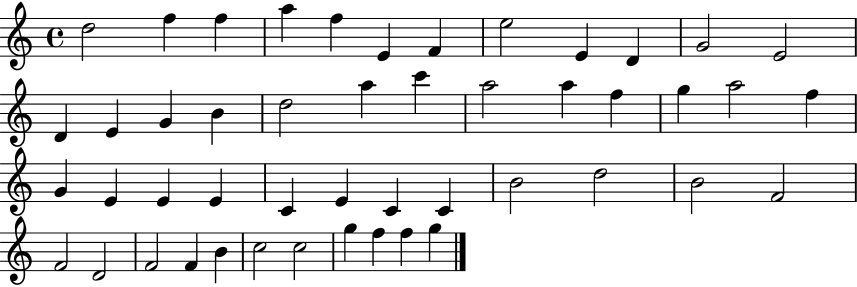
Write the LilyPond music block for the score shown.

{
  \clef treble
  \time 4/4
  \defaultTimeSignature
  \key c \major
  d''2 f''4 f''4 | a''4 f''4 e'4 f'4 | e''2 e'4 d'4 | g'2 e'2 | \break d'4 e'4 g'4 b'4 | d''2 a''4 c'''4 | a''2 a''4 f''4 | g''4 a''2 f''4 | \break g'4 e'4 e'4 e'4 | c'4 e'4 c'4 c'4 | b'2 d''2 | b'2 f'2 | \break f'2 d'2 | f'2 f'4 b'4 | c''2 c''2 | g''4 f''4 f''4 g''4 | \break \bar "|."
}